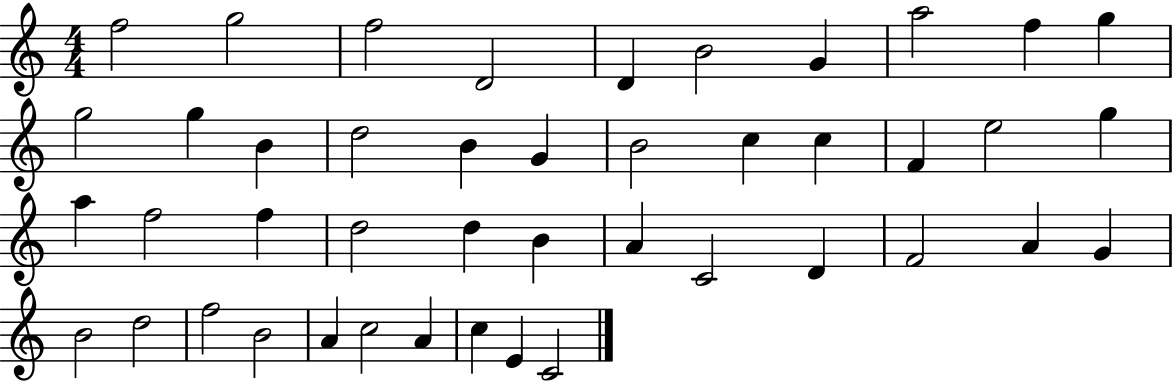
F5/h G5/h F5/h D4/h D4/q B4/h G4/q A5/h F5/q G5/q G5/h G5/q B4/q D5/h B4/q G4/q B4/h C5/q C5/q F4/q E5/h G5/q A5/q F5/h F5/q D5/h D5/q B4/q A4/q C4/h D4/q F4/h A4/q G4/q B4/h D5/h F5/h B4/h A4/q C5/h A4/q C5/q E4/q C4/h